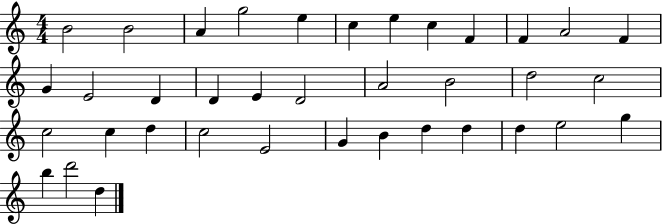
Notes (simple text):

B4/h B4/h A4/q G5/h E5/q C5/q E5/q C5/q F4/q F4/q A4/h F4/q G4/q E4/h D4/q D4/q E4/q D4/h A4/h B4/h D5/h C5/h C5/h C5/q D5/q C5/h E4/h G4/q B4/q D5/q D5/q D5/q E5/h G5/q B5/q D6/h D5/q